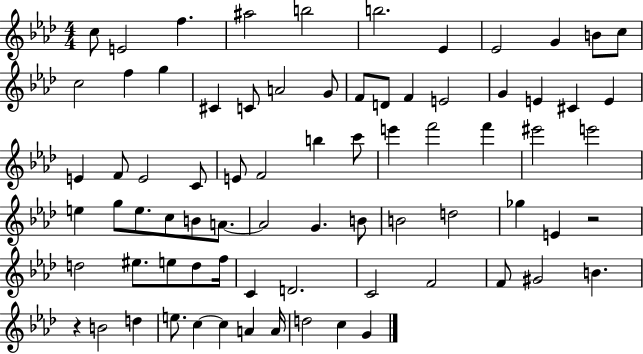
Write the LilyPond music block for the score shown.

{
  \clef treble
  \numericTimeSignature
  \time 4/4
  \key aes \major
  c''8 e'2 f''4. | ais''2 b''2 | b''2. ees'4 | ees'2 g'4 b'8 c''8 | \break c''2 f''4 g''4 | cis'4 c'8 a'2 g'8 | f'8 d'8 f'4 e'2 | g'4 e'4 cis'4 e'4 | \break e'4 f'8 e'2 c'8 | e'8 f'2 b''4 c'''8 | e'''4 f'''2 f'''4 | eis'''2 e'''2 | \break e''4 g''8 e''8. c''8 b'8 a'8.~ | a'2 g'4. b'8 | b'2 d''2 | ges''4 e'4 r2 | \break d''2 eis''8. e''8 d''8 f''16 | c'4 d'2. | c'2 f'2 | f'8 gis'2 b'4. | \break r4 b'2 d''4 | e''8. c''4~ c''4 a'4 a'16 | d''2 c''4 g'4 | \bar "|."
}